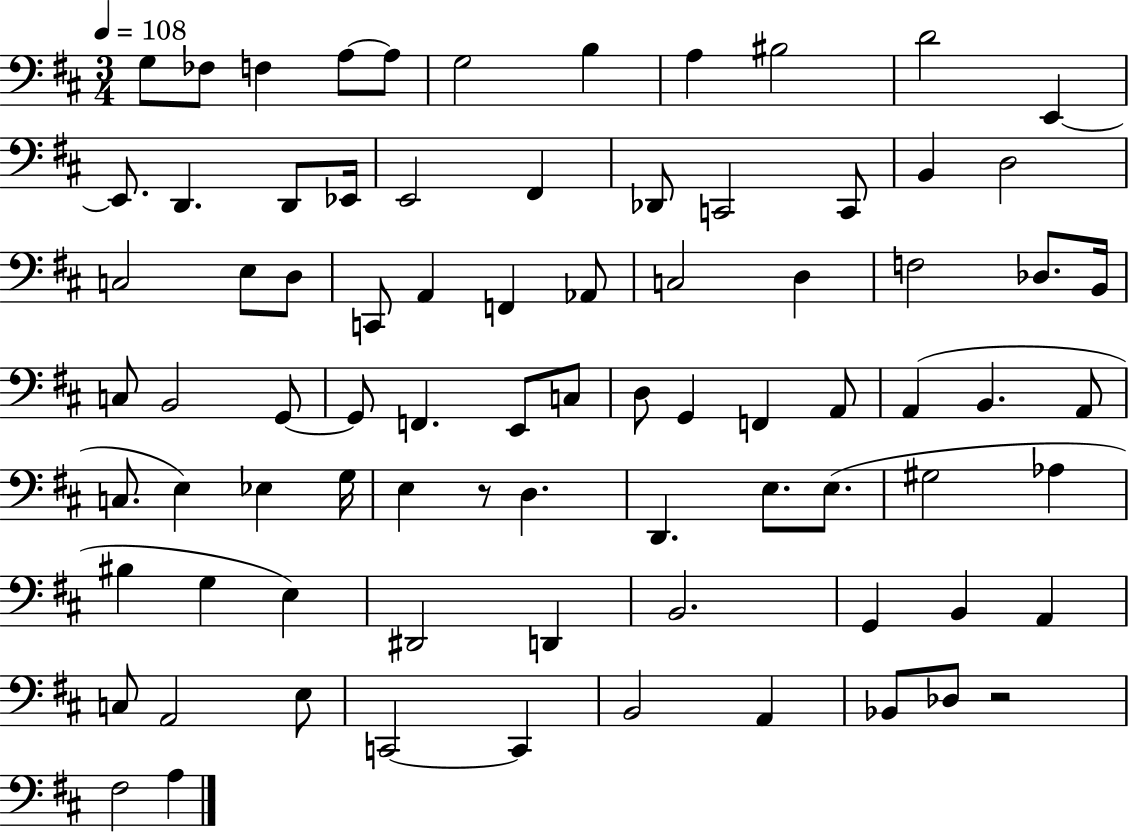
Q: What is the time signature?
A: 3/4